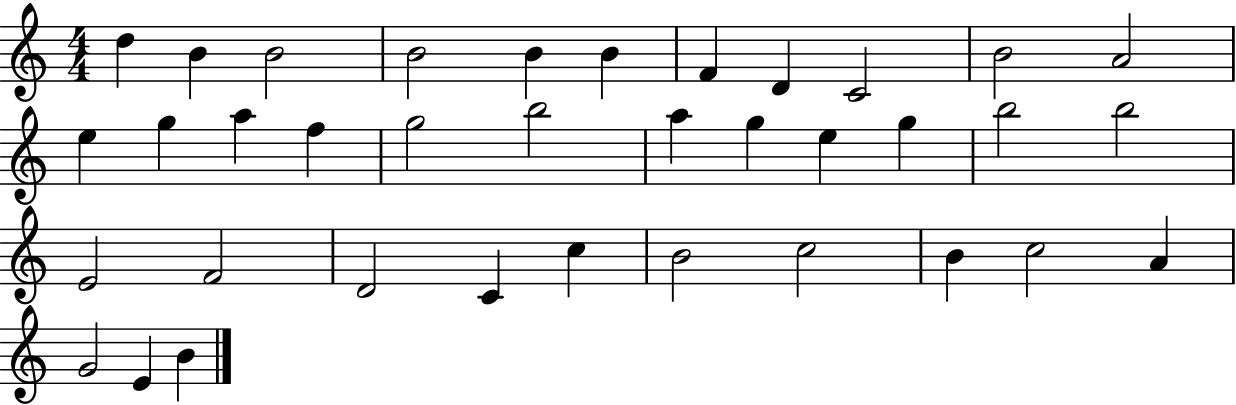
X:1
T:
M:4/4
L:1/8
K:C
d2 B2 B4 | B4 B2 B2 | F2 D2 C4 | B4 A4 |
e2 g2 a2 f2 | g4 b4 | a2 g2 e2 g2 | b4 b4 |
E4 F4 | D4 C2 c2 | B4 c4 | B2 c4 A2 |
G4 E2 B2 |]